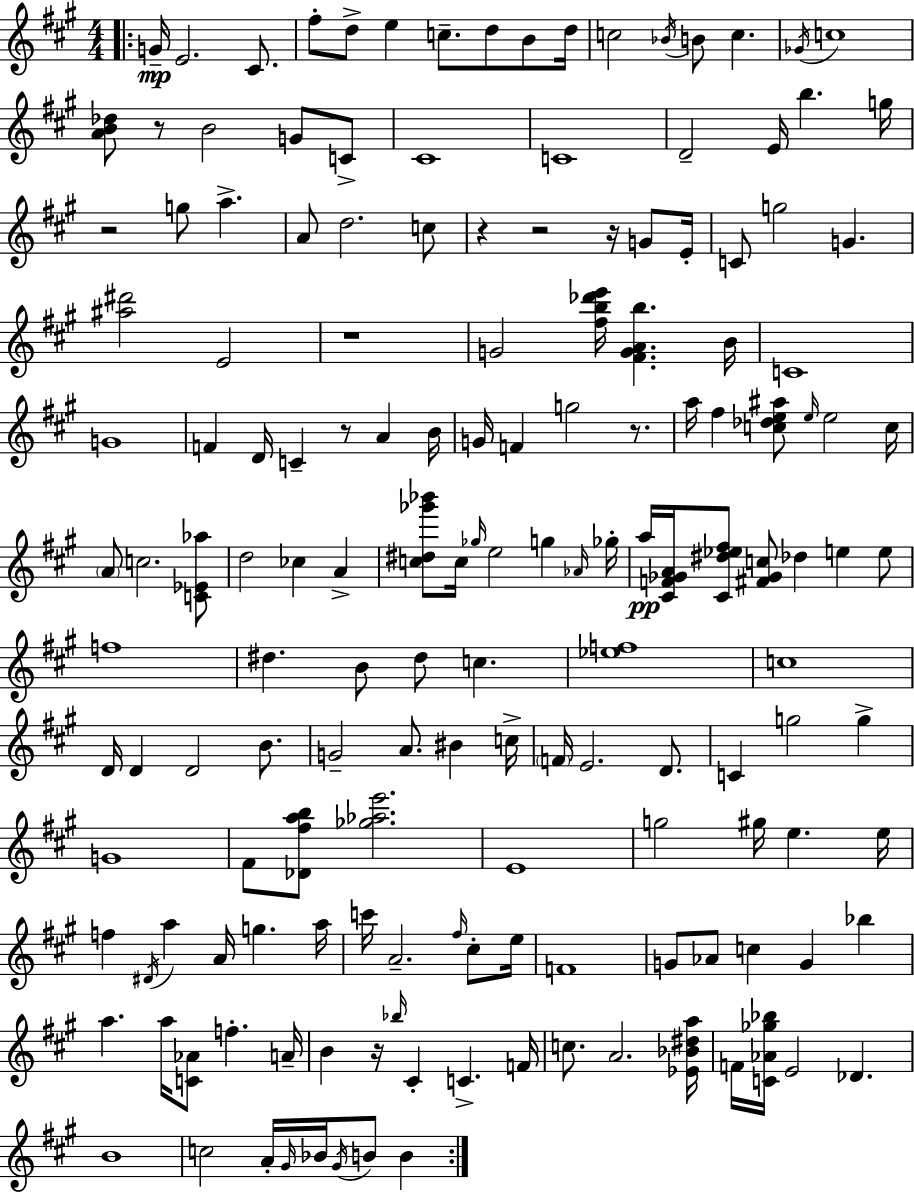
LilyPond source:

{
  \clef treble
  \numericTimeSignature
  \time 4/4
  \key a \major
  \repeat volta 2 { \bar ".|:" g'16--\mp e'2. cis'8. | fis''8-. d''8-> e''4 c''8.-- d''8 b'8 d''16 | c''2 \acciaccatura { bes'16 } b'8 c''4. | \acciaccatura { ges'16 } c''1 | \break <a' b' des''>8 r8 b'2 g'8 c'8-> | cis'1 | c'1 | d'2-- e'16 b''4. g''16 | \break r2 g''8 a''4.-> | a'8 d''2. c''8 | r4 r2 r16 g'8 e'16-. | c'8 g''2 g'4. | \break <ais'' dis'''>2 e'2 | r1 | g'2 <fis'' b'' des''' e'''>16 <fis' g' a' b''>4. b'16 | c'1 | \break g'1 | f'4 d'16 c'4-- r8 a'4 b'16 | g'16 f'4 g''2 r8. | a''16 fis''4 <c'' des'' e'' ais''>8 \grace { e''16 } e''2 c''16 | \break \parenthesize a'8 c''2. <c' ees' aes''>8 | d''2 ces''4 a'4-> | <c'' dis'' ges''' bes'''>8 c''16 \grace { ges''16 } e''2 g''4 \grace { aes'16 } ges''16-. | a''16\pp <cis' f' ges' a'>16 <cis' dis'' ees'' fis''>8 <fis' ges' c''>8 des''4 e''4 e''8 | \break f''1 | dis''4. b'8 dis''8 c''4. | <ees'' f''>1 | c''1 | \break d'16 d'4 d'2 b'8. | g'2-- a'8. bis'4 c''16-> | \parenthesize f'16 e'2. d'8. | c'4 g''2 g''4-> | \break g'1 | fis'8 <des' fis'' a'' b''>8 <ges'' aes'' e'''>2. | e'1 | g''2 gis''16 e''4. e''16 | \break f''4 \acciaccatura { dis'16 } a''4 a'16 g''4. a''16 | c'''16 a'2.-- \grace { fis''16 } cis''8-. e''16 | f'1 | g'8 aes'8 c''4 g'4 bes''4 | \break a''4. a''16 <c' aes'>8 f''4.-. a'16-- | b'4 r16 \grace { bes''16 } cis'4-. c'4.-> f'16 | c''8. a'2. <ees' bes' dis'' a''>16 | f'16 <c' aes' ges'' bes''>16 e'2 des'4. | \break b'1 | c''2 a'16-. \grace { gis'16 } bes'16 \acciaccatura { gis'16 } b'8 b'4 | }
}